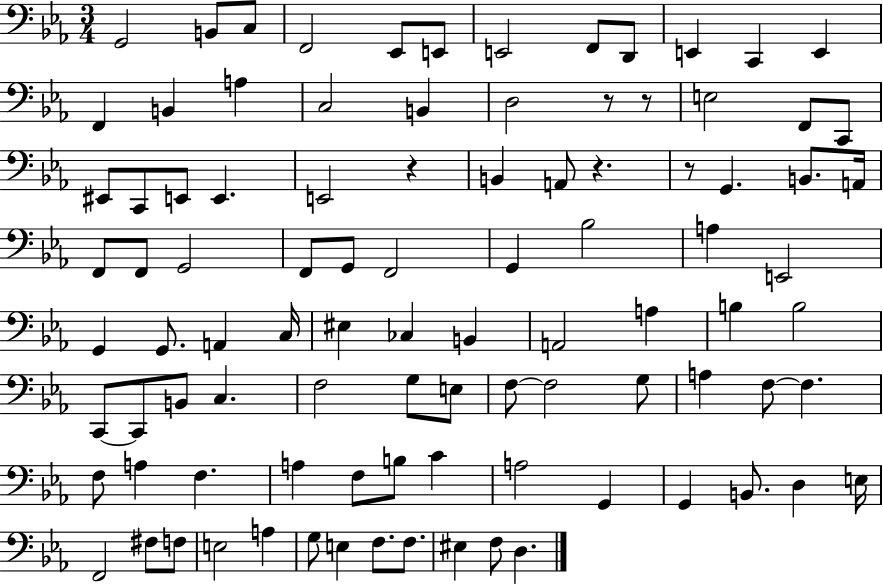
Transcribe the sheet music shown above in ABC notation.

X:1
T:
M:3/4
L:1/8
K:Eb clef=bass
G,,4 =B,, C, | F,,4 E,, =E,, | =E,,4 F,, D,, | =E,,2 C,,2 =E,,2 |
F,,2 =B,,2 =A,2 | C,4 =B,,2 | D,4 z z | =E,4 F,, C,, |
^E,, C,, =E,, =E,,3 | =E,,4 z2 | =B,,2 =A,, z3 | z G,,3 =B,,3/2 =A,,/2 |
F,, F,, G,,4 | F,, G,, F,,4 | G,,2 B,4 | =A,2 =E,,4 |
G,,2 G,,3/2 =A,,2 C,/2 | ^E,2 _C,2 =B,,2 | =A,,4 =A,2 | =B,2 =B,4 |
C,,- C,, =B,, C,3 | F,4 G, =E, | F,- F,4 G, | =A,2 F,- F,3 |
F, =A,2 F,3 | =A,2 F, =B, C2 | =A,4 G,,2 | G,,2 =B,,3/2 D,2 =E,/2 |
F,,4 ^F, =F, | =E,4 =A,2 | G, =E,2 F,3/2 F,3/2 | ^E,2 F, D,3 |]